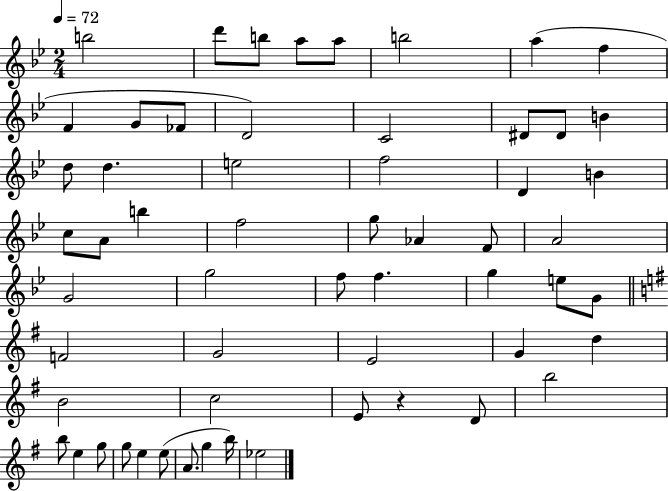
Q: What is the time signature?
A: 2/4